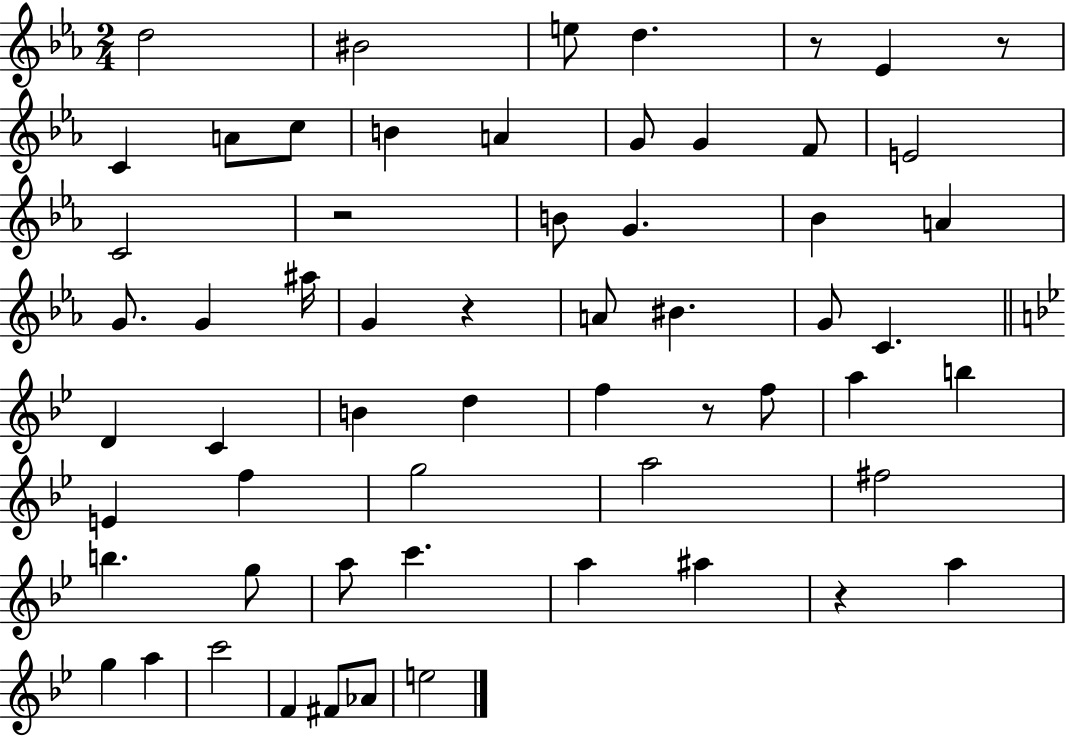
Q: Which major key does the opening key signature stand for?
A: Eb major